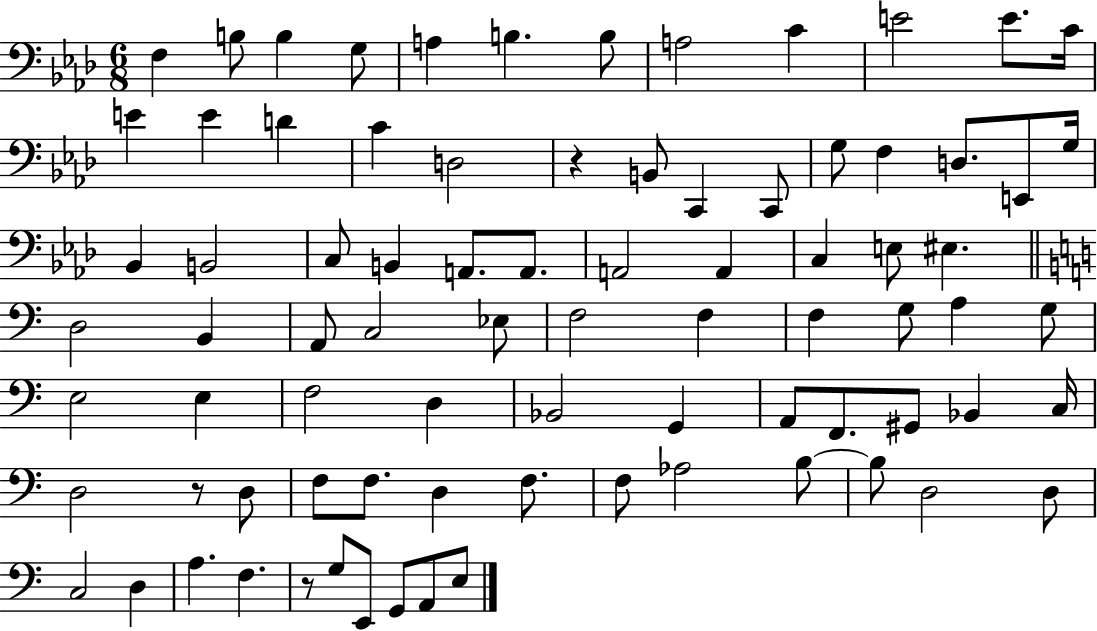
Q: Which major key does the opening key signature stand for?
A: Ab major